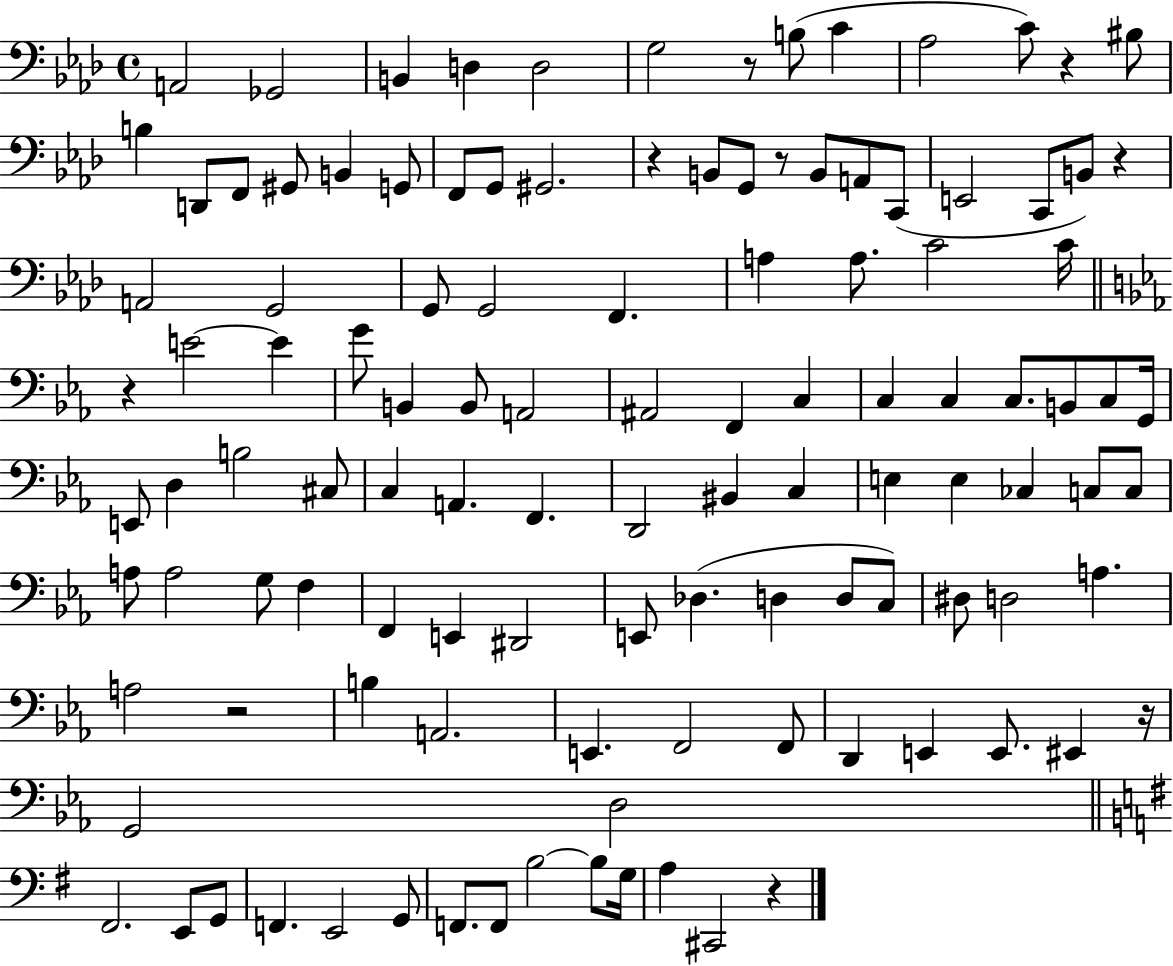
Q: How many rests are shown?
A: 9